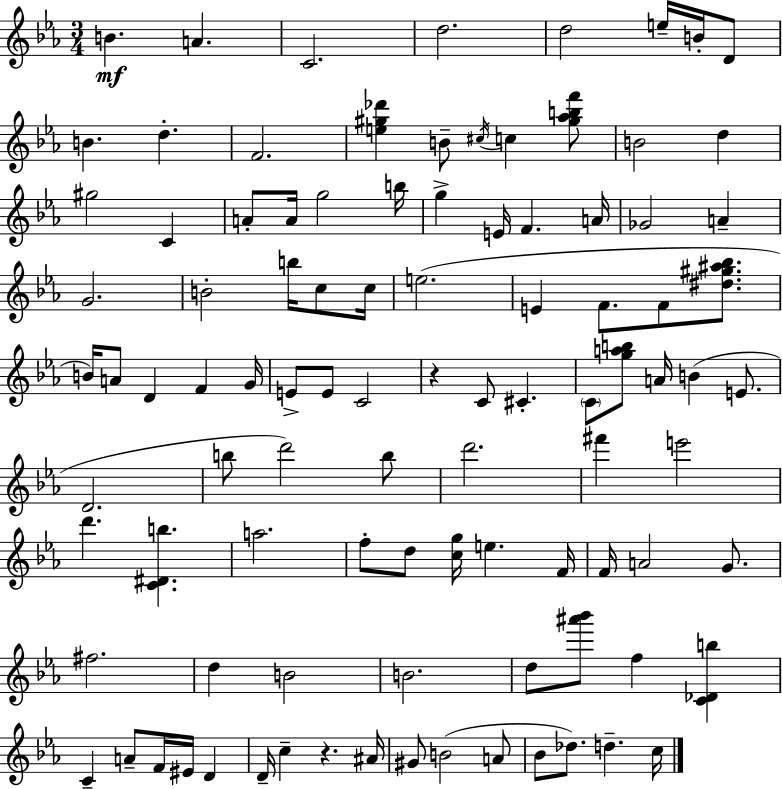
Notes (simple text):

B4/q. A4/q. C4/h. D5/h. D5/h E5/s B4/s D4/e B4/q. D5/q. F4/h. [E5,G#5,Db6]/q B4/e {C#5/s} C5/q [G#5,Ab5,B5,F6]/e B4/h D5/q G#5/h C4/q A4/e A4/s G5/h B5/s G5/q E4/s F4/q. A4/s Gb4/h A4/q G4/h. B4/h B5/s C5/e C5/s E5/h. E4/q F4/e. F4/e [D#5,G#5,A#5,Bb5]/e. B4/s A4/e D4/q F4/q G4/s E4/e E4/e C4/h R/q C4/e C#4/q. C4/e [G5,A5,B5]/e A4/s B4/q E4/e. D4/h. B5/e D6/h B5/e D6/h. F#6/q E6/h D6/q. [C4,D#4,B5]/q. A5/h. F5/e D5/e [C5,G5]/s E5/q. F4/s F4/s A4/h G4/e. F#5/h. D5/q B4/h B4/h. D5/e [A#6,Bb6]/e F5/q [C4,Db4,B5]/q C4/q A4/e F4/s E#4/s D4/q D4/s C5/q R/q. A#4/s G#4/e B4/h A4/e Bb4/e Db5/e. D5/q. C5/s